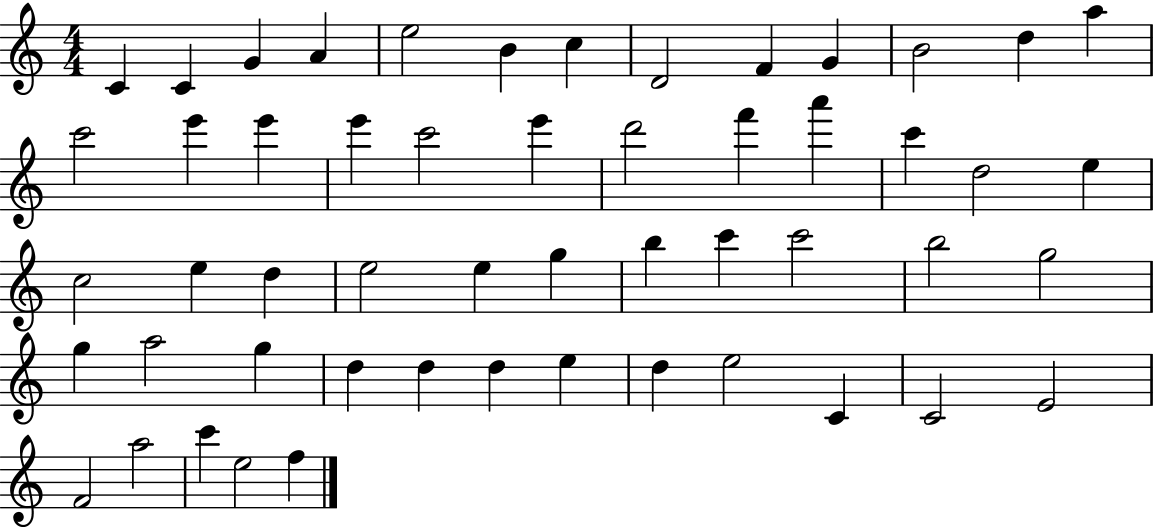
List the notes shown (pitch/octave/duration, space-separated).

C4/q C4/q G4/q A4/q E5/h B4/q C5/q D4/h F4/q G4/q B4/h D5/q A5/q C6/h E6/q E6/q E6/q C6/h E6/q D6/h F6/q A6/q C6/q D5/h E5/q C5/h E5/q D5/q E5/h E5/q G5/q B5/q C6/q C6/h B5/h G5/h G5/q A5/h G5/q D5/q D5/q D5/q E5/q D5/q E5/h C4/q C4/h E4/h F4/h A5/h C6/q E5/h F5/q